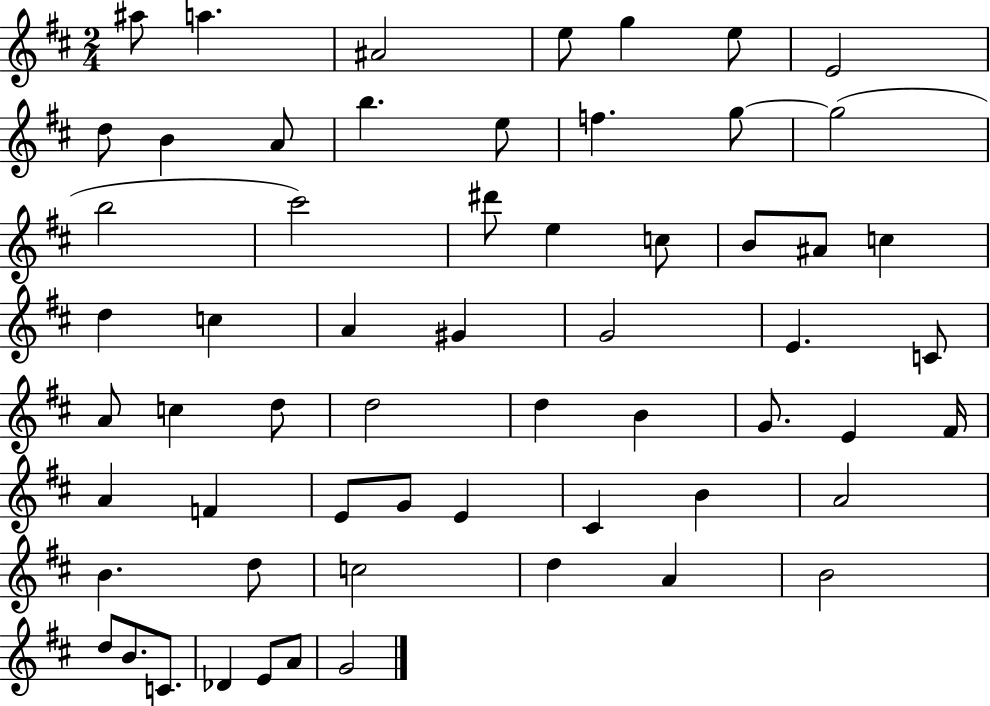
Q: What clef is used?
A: treble